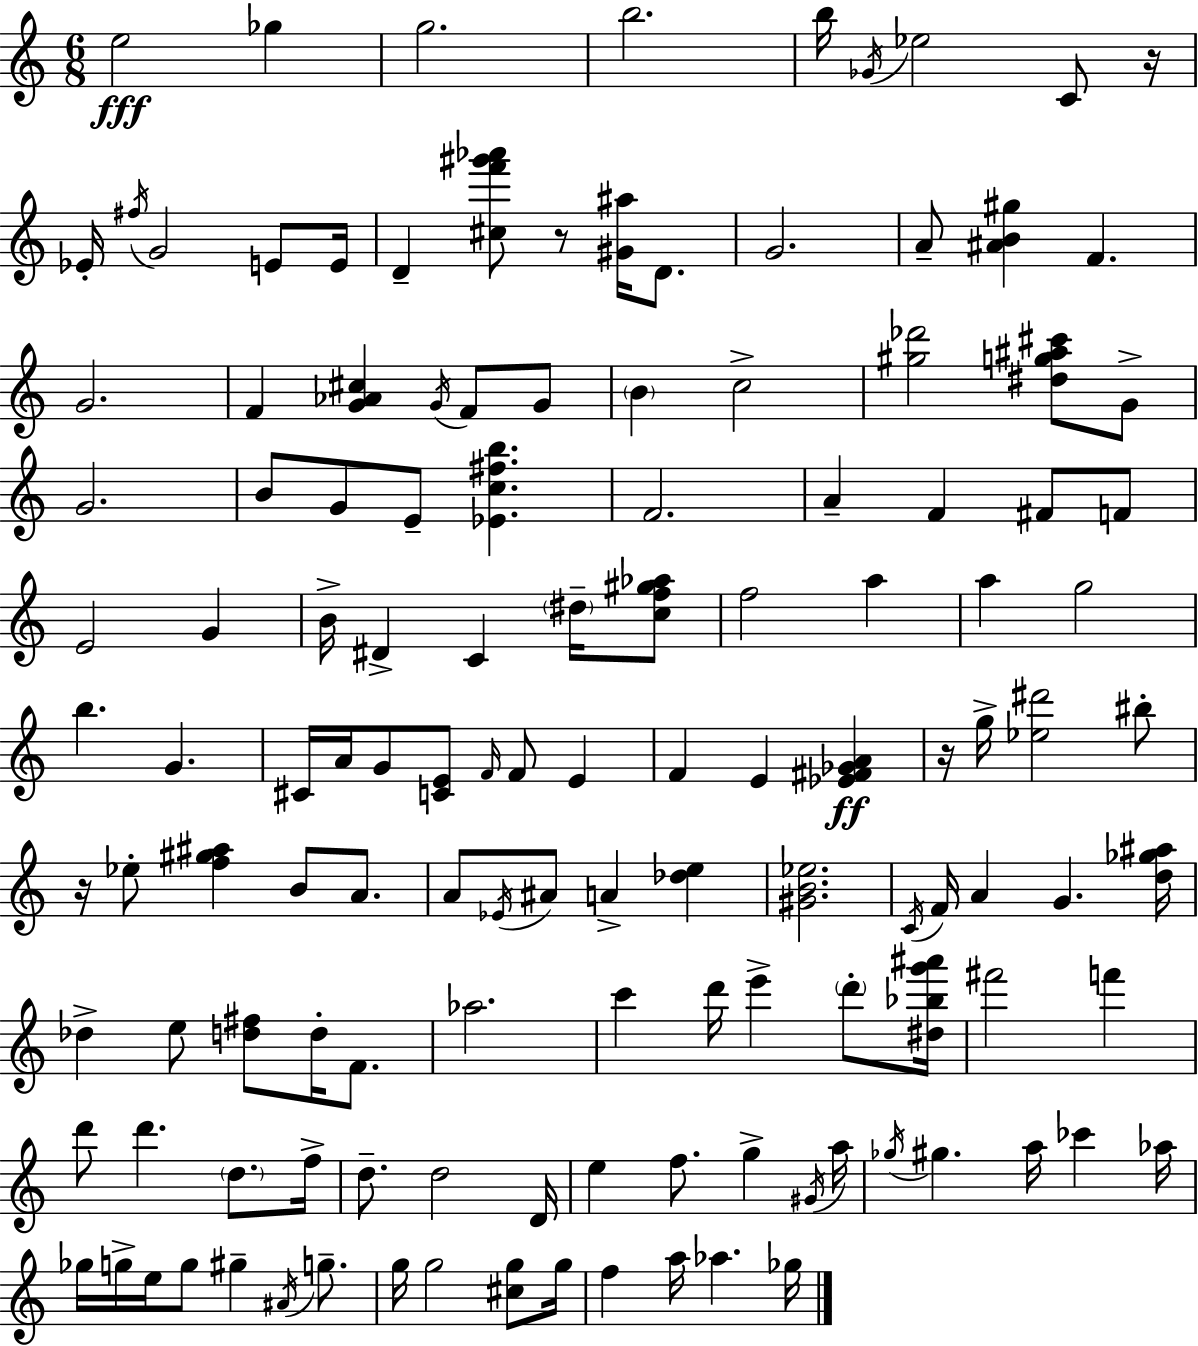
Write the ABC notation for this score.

X:1
T:
M:6/8
L:1/8
K:C
!fff!e4 _g2 | g6 | b6 | b/2 {/_G/2} _e4 C z/2 |
._E/2 {/^f/2} G4 =E =E/2 | !tenuto!D2 [^cf'^g'_a'] z [^G^a]/2 D3/2 | G6 | !tenuto!A [^AB^g]2 F3 |
G6 | F2 [G_A^c]2 {/G/2} F G | B2 !accent!c4 | [^g_d']4 [^d=g^a^c'] !accent!=G |
G6 | B G !tenuto!E [_Ec^fb]3 | F6 | !tenuto!A2 F2 ^F =F |
E4 G2 | !accent!B/2 !accent!^D2 C2 !tenuto!^d/2 [cf^g_a] | f4 a2 | a2 g4 |
b3 G3 | ^C/2 A/2 G [=CE] {F/2} F E2 | F2 E2 !ff![_E^F_GA]2 | z/2 !accent!g/2 [_e^d']4 .^b |
z/2 ._e [f^g^a]2 B =A3/2 | A {/_E/2} ^A !accent!=A2 [_d=e]2 | [^GB_e]6 | {/C/2} F/2 A2 G3 [d_g^a]/2 |
!accent!_d2 e [=d^f] .=d/2 =F3/2 | _a6 | c'2 d'/2 !accent!e'2 .d' [^d_bg'^a']/2 | ^f'4 =f'2 |
d' d'3 d3/2 !accent!f/2 | !tenuto!d3/2 d4 D/2 | e2 f3/2 !accent!g2 {/^G/2} a/2 | {/_g/2} ^g3 a/2 _c'2 _a/2 |
_g/2 !accent!=g/2 e/2 =g !tenuto!^g2 {/^A/2} !tenuto!=g3/2 | g/2 g4 [^cg] g/2 | f2 a/2 _a3 _g/2 |]